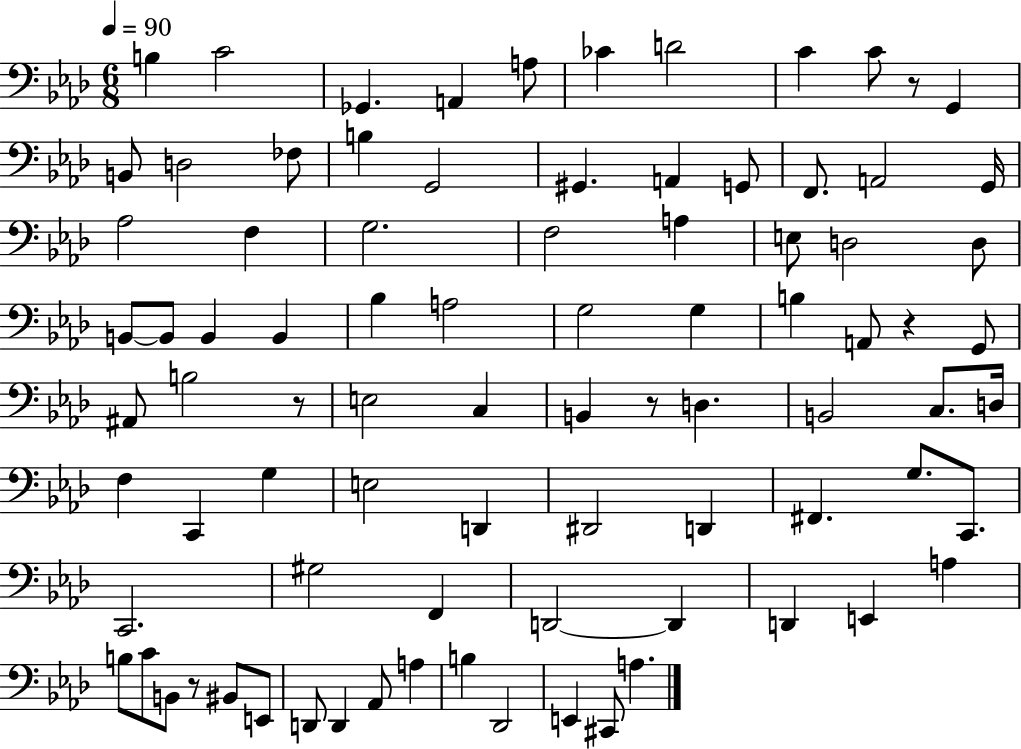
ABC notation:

X:1
T:
M:6/8
L:1/8
Q:1/4=90
K:Ab clef=bass
=B,2 C4 | _G,,3 =A,,2 =A, | _C2 =D4 | C2 C z G,,2 |
=B,, =D,4 _F, | =B,2 G,,4 | ^G,,3 =A,,2 =G,, | F,,3/2 =A,,4 G,,/2 |
A,4 F,2 | G,6 | F,4 =A,2 | =E, =D,4 =D, |
=B,,- =B,, =B,,2 =B,,2 | B,2 =A,4 | G,4 G,2 | =B,2 =A,, z2 G,, |
^A,, =B,4 z | =E,4 C,2 | =B,,2 z =D,3 | =B,,4 C,3/2 =D,/2 |
F,2 C,,2 G,2 | =E,4 =D,,2 | ^D,,4 =D,,2 | ^F,,3 G,3/2 C,,3/2 |
C,,6 | ^G,4 F,,2 | =D,,4- =D,,2 | =D,,2 =E,,2 =A,2 |
=B, C =B,, z ^B,, =E,, | =D,, =D,,2 A,, =A,2 | =B,2 D,,4 | =E,,2 ^C,, =A,3 |]